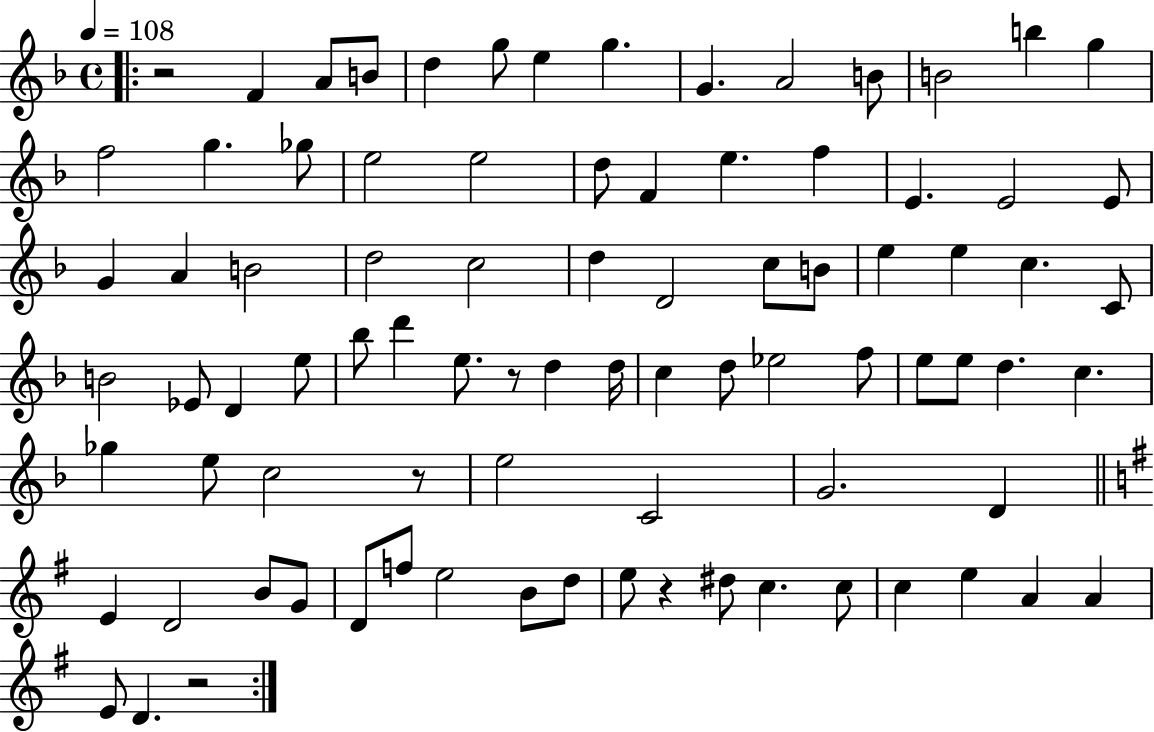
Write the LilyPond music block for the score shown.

{
  \clef treble
  \time 4/4
  \defaultTimeSignature
  \key f \major
  \tempo 4 = 108
  \repeat volta 2 { \bar ".|:" r2 f'4 a'8 b'8 | d''4 g''8 e''4 g''4. | g'4. a'2 b'8 | b'2 b''4 g''4 | \break f''2 g''4. ges''8 | e''2 e''2 | d''8 f'4 e''4. f''4 | e'4. e'2 e'8 | \break g'4 a'4 b'2 | d''2 c''2 | d''4 d'2 c''8 b'8 | e''4 e''4 c''4. c'8 | \break b'2 ees'8 d'4 e''8 | bes''8 d'''4 e''8. r8 d''4 d''16 | c''4 d''8 ees''2 f''8 | e''8 e''8 d''4. c''4. | \break ges''4 e''8 c''2 r8 | e''2 c'2 | g'2. d'4 | \bar "||" \break \key g \major e'4 d'2 b'8 g'8 | d'8 f''8 e''2 b'8 d''8 | e''8 r4 dis''8 c''4. c''8 | c''4 e''4 a'4 a'4 | \break e'8 d'4. r2 | }
}